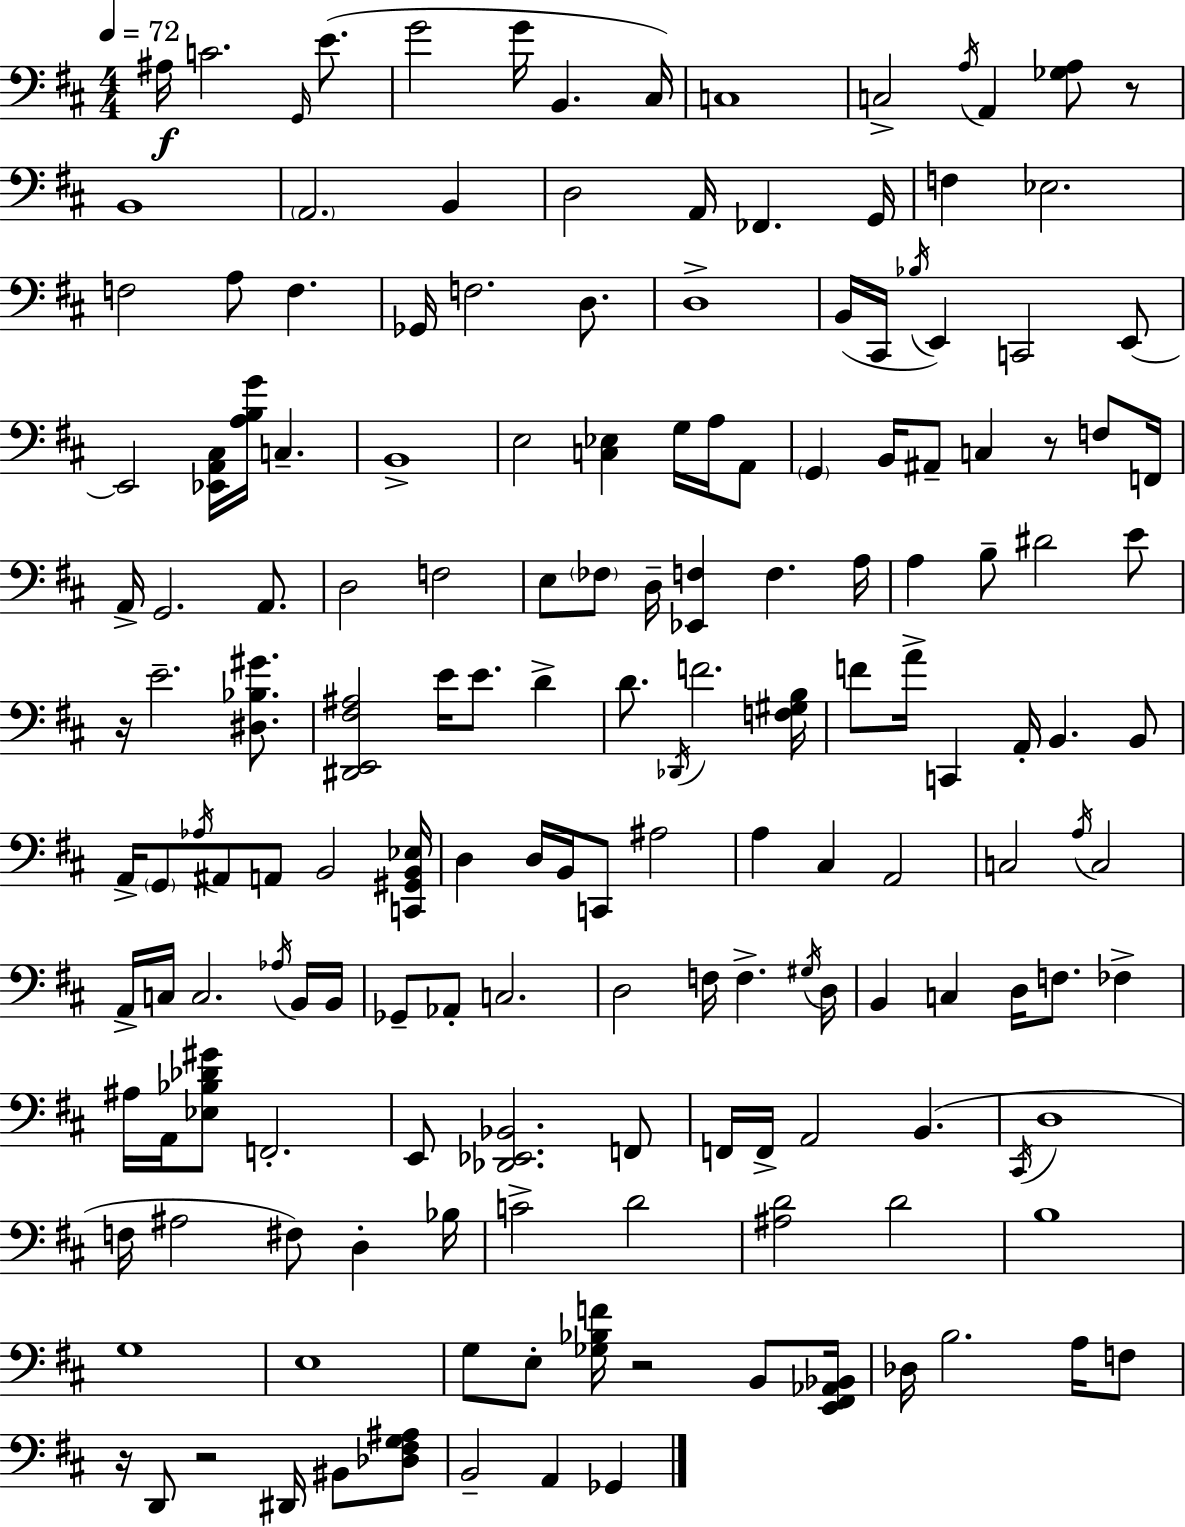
A#3/s C4/h. {G2/s} E4/e. G4/h G4/s B2/q. C#3/s C3/w C3/h {A3/s} A2/q [Gb3,A3]/e R/e B2/w A2/h. B2/q D3/h A2/s Fb2/q. G2/s F3/q Eb3/h. F3/h A3/e F3/q. Gb2/s F3/h. D3/e. D3/w B2/s C#2/s {Bb3/s} E2/q C2/h E2/e E2/h [Eb2,A2,C#3]/s [A3,B3,G4]/s C3/q. B2/w E3/h [C3,Eb3]/q G3/s A3/s A2/e G2/q B2/s A#2/e C3/q R/e F3/e F2/s A2/s G2/h. A2/e. D3/h F3/h E3/e Fb3/e D3/s [Eb2,F3]/q F3/q. A3/s A3/q B3/e D#4/h E4/e R/s E4/h. [D#3,Bb3,G#4]/e. [D#2,E2,F#3,A#3]/h E4/s E4/e. D4/q D4/e. {Db2/s} F4/h. [F3,G#3,B3]/s F4/e A4/s C2/q A2/s B2/q. B2/e A2/s G2/e {Ab3/s} A#2/e A2/e B2/h [C2,G#2,B2,Eb3]/s D3/q D3/s B2/s C2/e A#3/h A3/q C#3/q A2/h C3/h {A3/s} C3/h A2/s C3/s C3/h. {Ab3/s} B2/s B2/s Gb2/e Ab2/e C3/h. D3/h F3/s F3/q. {G#3/s} D3/s B2/q C3/q D3/s F3/e. Fb3/q A#3/s A2/s [Eb3,Bb3,Db4,G#4]/e F2/h. E2/e [Db2,Eb2,Bb2]/h. F2/e F2/s F2/s A2/h B2/q. {C#2/s} D3/w F3/s A#3/h F#3/e D3/q Bb3/s C4/h D4/h [A#3,D4]/h D4/h B3/w G3/w E3/w G3/e E3/e [Gb3,Bb3,F4]/s R/h B2/e [E2,F#2,Ab2,Bb2]/s Db3/s B3/h. A3/s F3/e R/s D2/e R/h D#2/s B#2/e [Db3,F#3,G3,A#3]/e B2/h A2/q Gb2/q